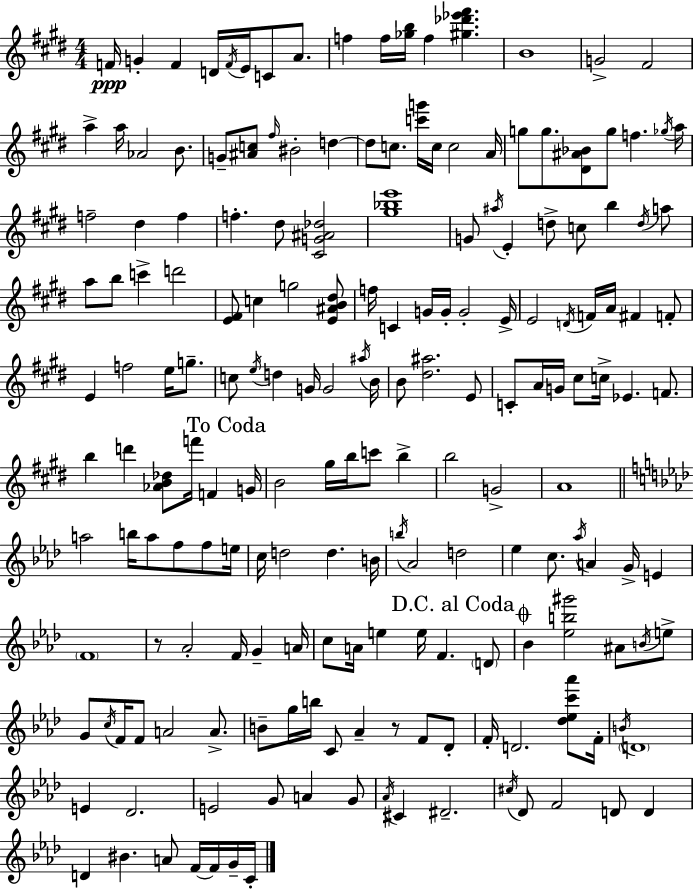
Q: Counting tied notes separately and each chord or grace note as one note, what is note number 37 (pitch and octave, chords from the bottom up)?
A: Gb5